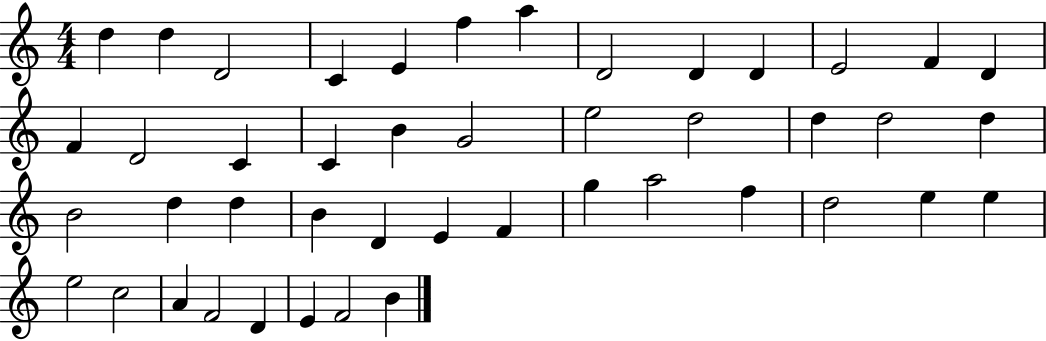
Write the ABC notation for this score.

X:1
T:
M:4/4
L:1/8
K:C
d2 d2 D4 | C2 E2 f2 a2 | D4 D2 D2 | E4 F2 D2 |
F2 D4 C2 | C2 B2 G4 | e4 d4 | d2 d4 d2 |
B4 d2 d2 | B2 D2 E2 F2 | g2 a4 f2 | d4 e2 e2 |
e4 c4 | A2 F4 D2 | E2 F4 B2 |]